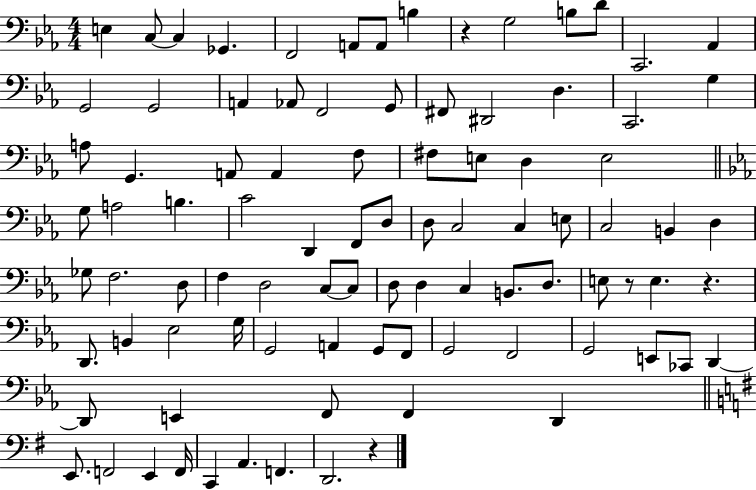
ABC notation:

X:1
T:
M:4/4
L:1/8
K:Eb clef=bass
=E,2 C,- C,2 _G,,3 | F,,4 =A,, =A,, =B,2 | z2 G,4 =B, D | C,,6 A,,2 |
G,,4 G,,4 | =A,,2 _A,, F,,4 G,, | ^F,, ^D,,4 =D,3 | C,,6 G,2 |
=A, G,,3 =A,, =A,,2 F, | ^F, =E, D,2 =E,4 ||
K:Eb clef=bass
G, =A,4 =B,3 | C4 D,,2 F,, D, | D, C,4 C,2 =E, | C,4 =B,,2 D,2 |
_G, F,6 D, | F,2 D,4 C,- C, | D, D,2 C,2 =B,,3/2 D,3/2 | =E, z =E,3 z3 |
D,,3/2 =B,,2 E,4 G,/2 | G,,4 =A,,2 G,, F,, | G,,4 F,,4 | G,,4 =E,, _C,, D,,2- |
D,, =E,,2 F,, F,,2 D,,2 ||
K:G clef=bass
E,,3/2 =F,,4 E,,2 =F,,/2 | C,,2 A,,3 =F,,3 | D,,6 z2 |]